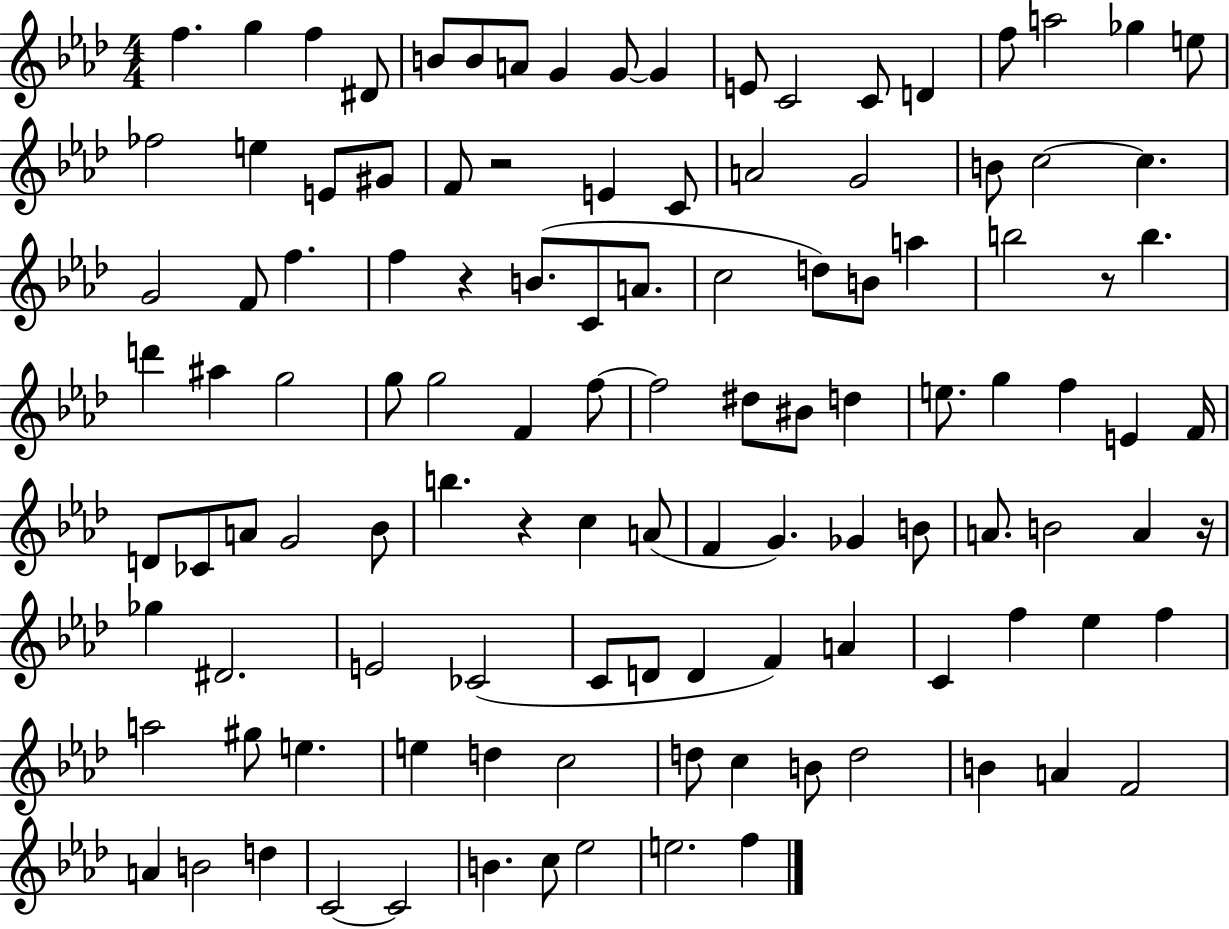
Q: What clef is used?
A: treble